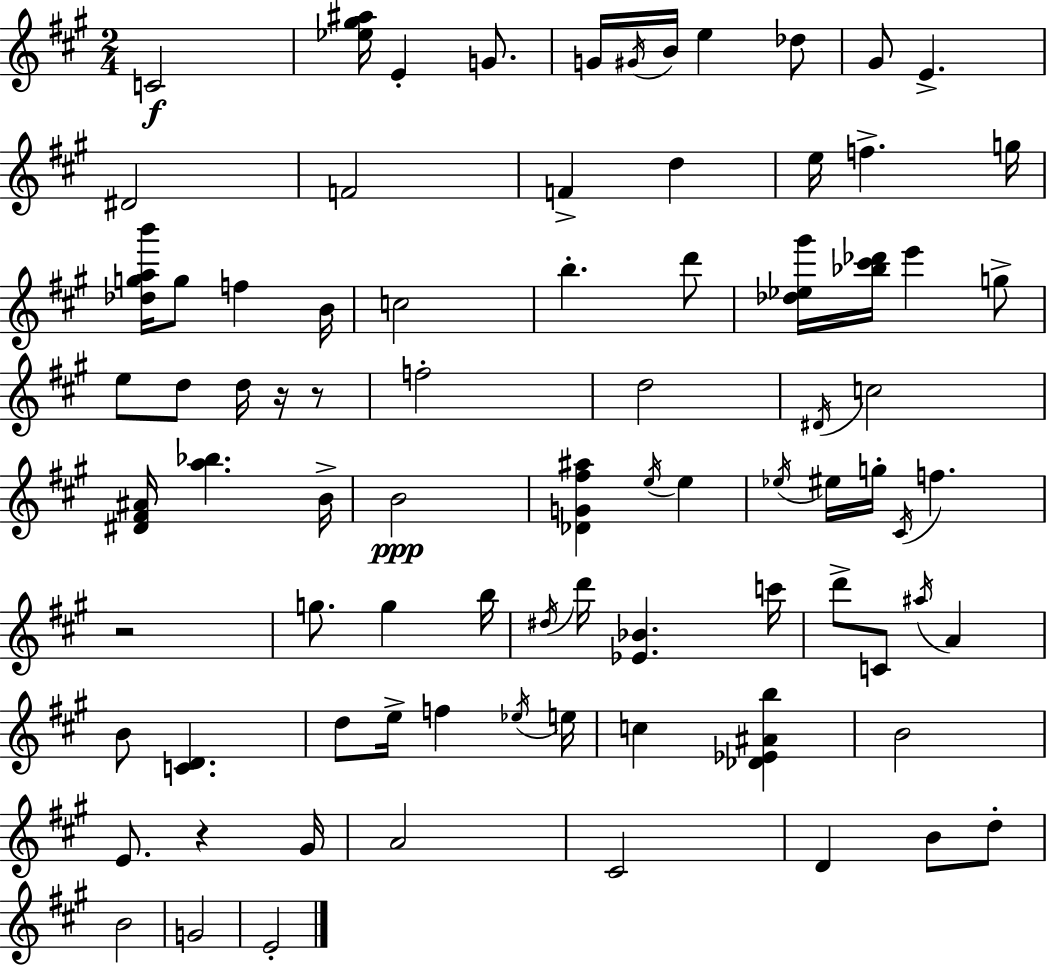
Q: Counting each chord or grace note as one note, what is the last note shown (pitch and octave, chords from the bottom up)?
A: E4